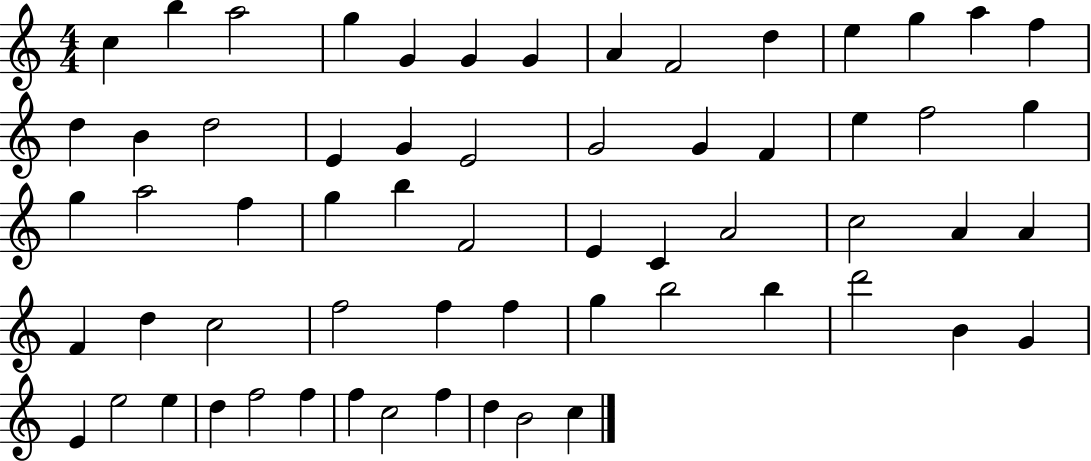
C5/q B5/q A5/h G5/q G4/q G4/q G4/q A4/q F4/h D5/q E5/q G5/q A5/q F5/q D5/q B4/q D5/h E4/q G4/q E4/h G4/h G4/q F4/q E5/q F5/h G5/q G5/q A5/h F5/q G5/q B5/q F4/h E4/q C4/q A4/h C5/h A4/q A4/q F4/q D5/q C5/h F5/h F5/q F5/q G5/q B5/h B5/q D6/h B4/q G4/q E4/q E5/h E5/q D5/q F5/h F5/q F5/q C5/h F5/q D5/q B4/h C5/q